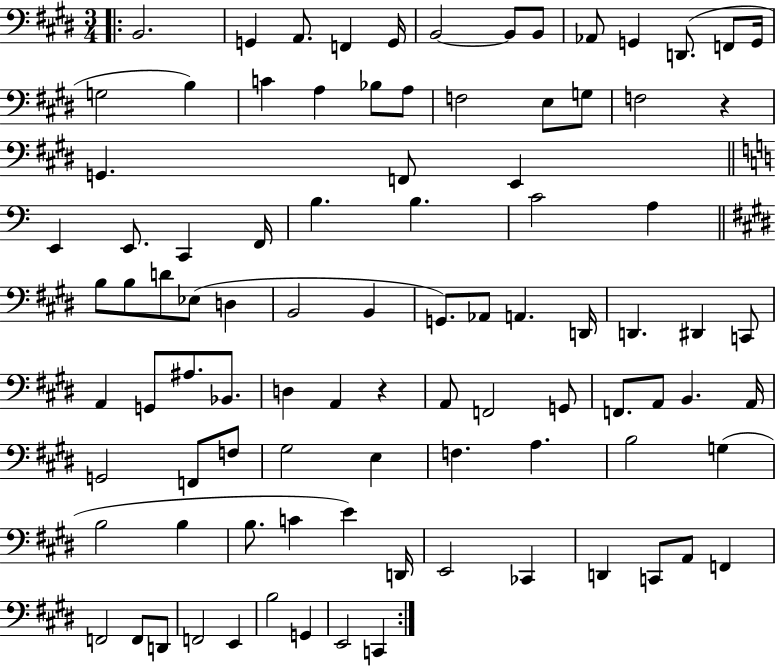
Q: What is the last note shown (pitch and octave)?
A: C2